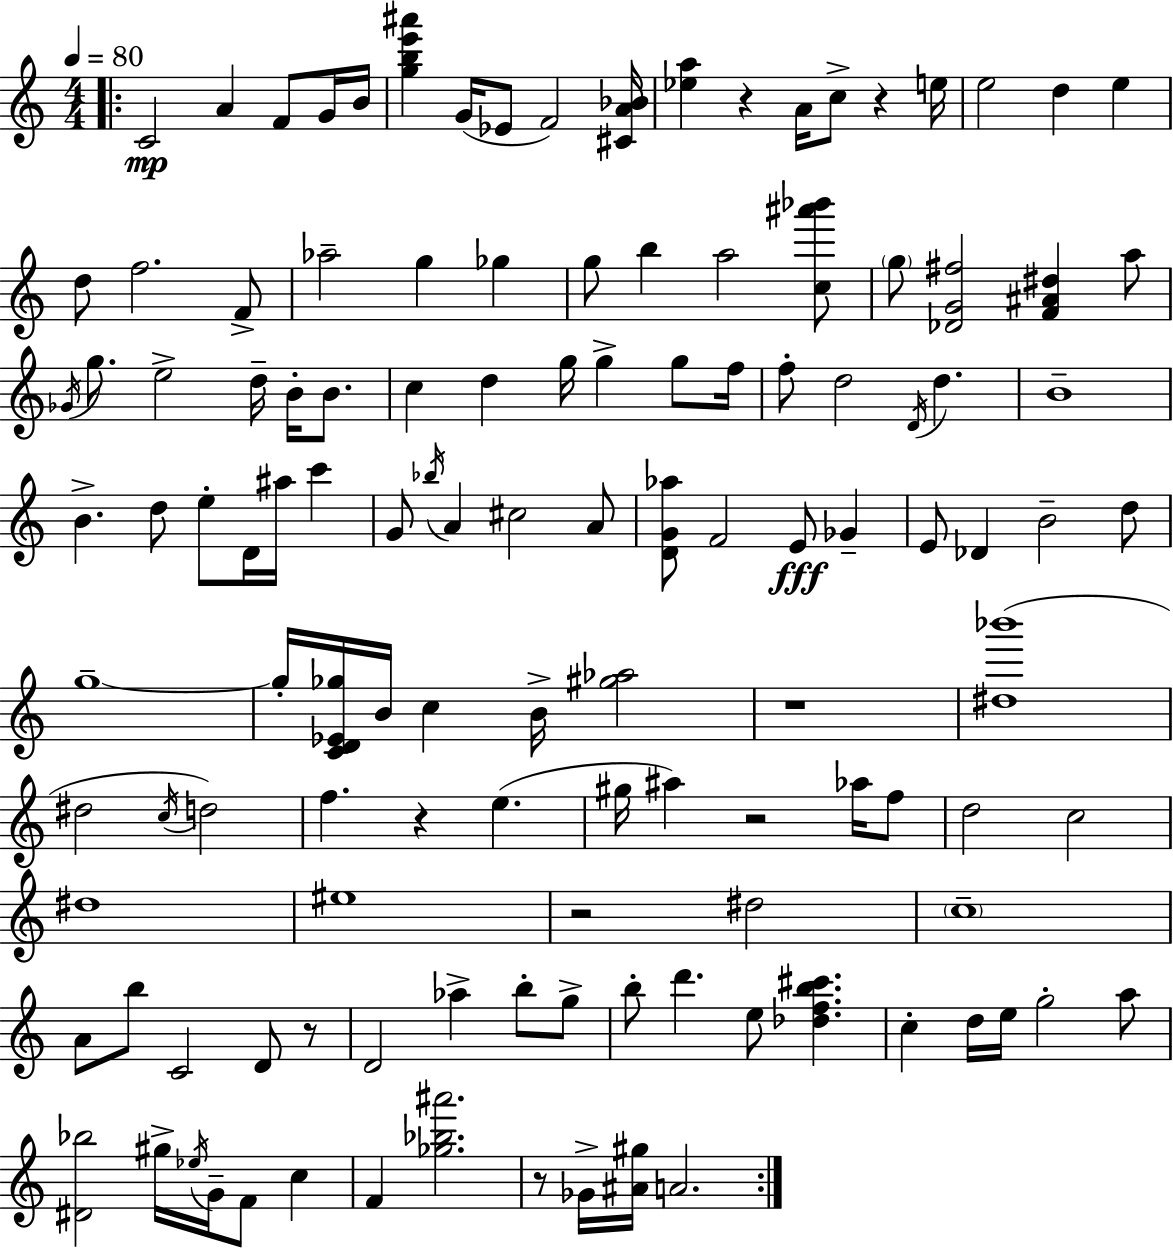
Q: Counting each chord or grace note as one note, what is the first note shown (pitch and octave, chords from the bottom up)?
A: C4